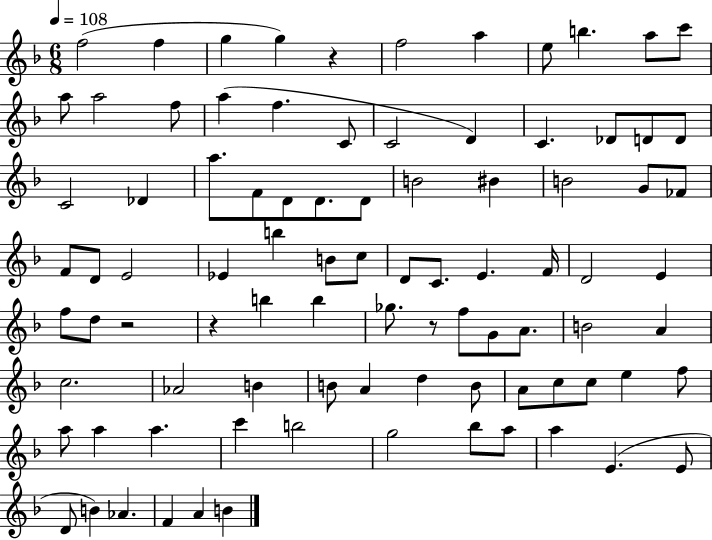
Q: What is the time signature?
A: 6/8